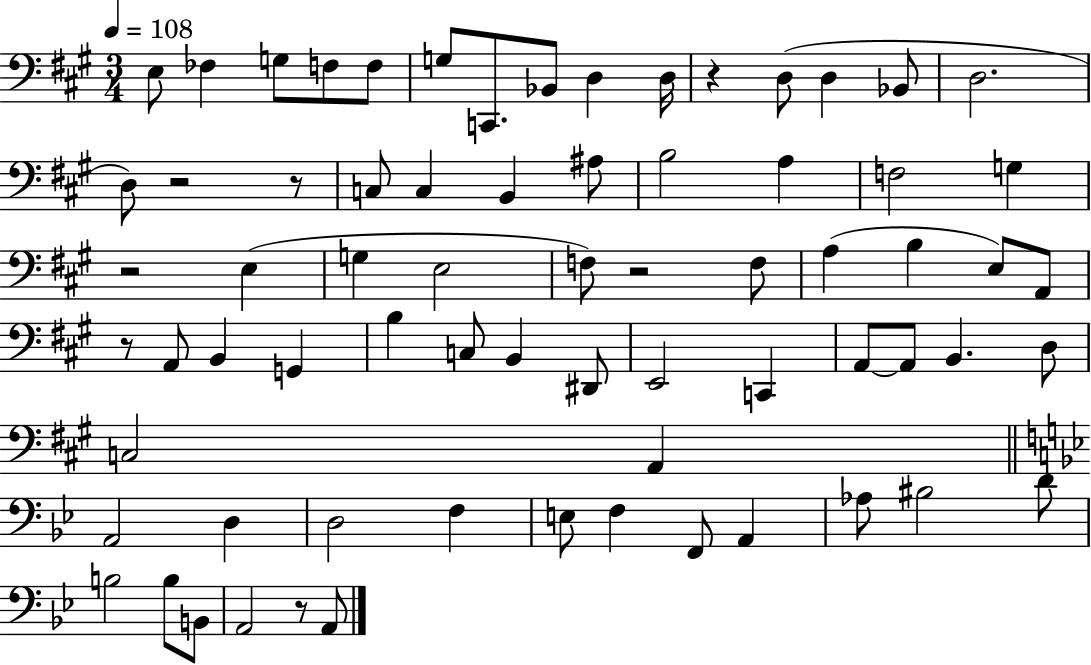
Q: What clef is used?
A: bass